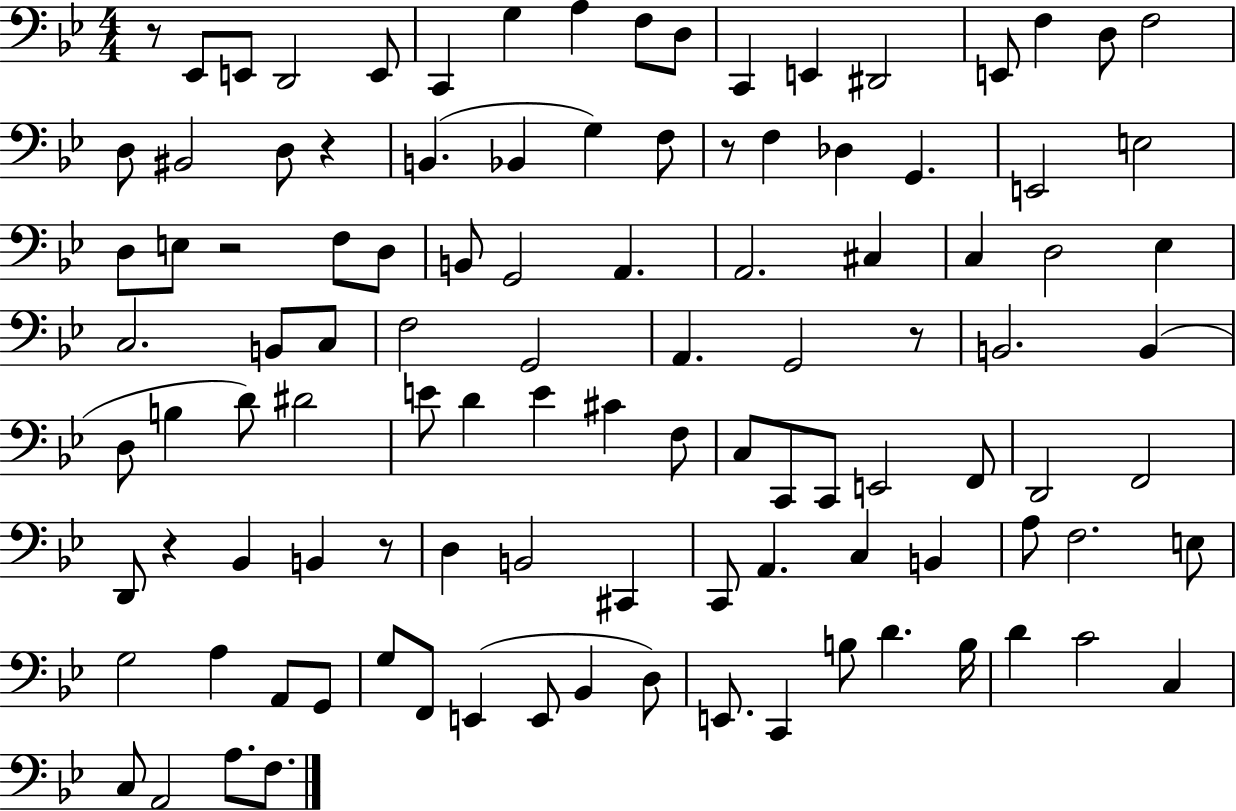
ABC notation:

X:1
T:
M:4/4
L:1/8
K:Bb clef=bass
z E,, =E,, D,,4 =E,, | C,,2 G,2 A,2 F, D, | C,,2 =E,,2 ^D,,4 | =E,, F,2 D, F,4 |
D, ^B,,4 D, z2 | (=B,,3 _B,,2 G,2) F, | z F,2 _D,2 G,,3 | =E,,4 =E,4 |
D, =E, z4 F, D, | =B,, G,,4 A,,3 | A,,6 ^C,2 | C,2 D,4 E,2 |
C,6 =B,, C, | F,4 G,,4 | A,,3 G,,4 z | =B,,6 (=B,,2 |
D, =B,2 D) ^D4 | =E D2 =E2 ^C2 F, | C, C,, C,, =E,,4 F,, | D,,4 F,,4 |
D,, z2 B,,2 =B,,2 z | D,2 =B,,4 ^C,,2 | C,, A,,3 C,2 =B,,2 | A, F,6 =E, |
G,4 A,2 A,, G,, | G, F,, (=E,,2 =E,, B,,2 D,) | =E,,3/2 C,,2 =B, D3 =B,/2 | D2 C4 C,2 |
C, A,,4 A,3/2 F,3/2 |]